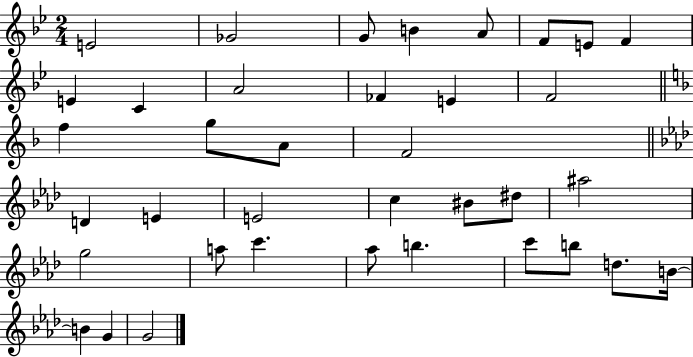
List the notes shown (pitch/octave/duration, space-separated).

E4/h Gb4/h G4/e B4/q A4/e F4/e E4/e F4/q E4/q C4/q A4/h Fb4/q E4/q F4/h F5/q G5/e A4/e F4/h D4/q E4/q E4/h C5/q B#4/e D#5/e A#5/h G5/h A5/e C6/q. Ab5/e B5/q. C6/e B5/e D5/e. B4/s B4/q G4/q G4/h